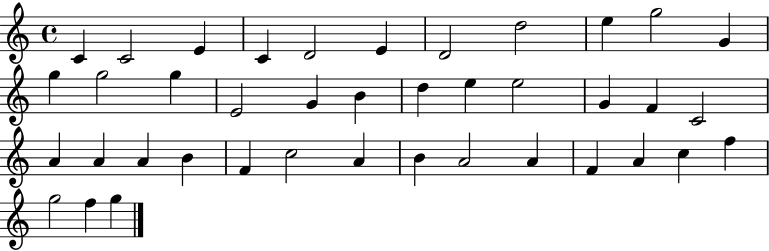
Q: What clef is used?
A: treble